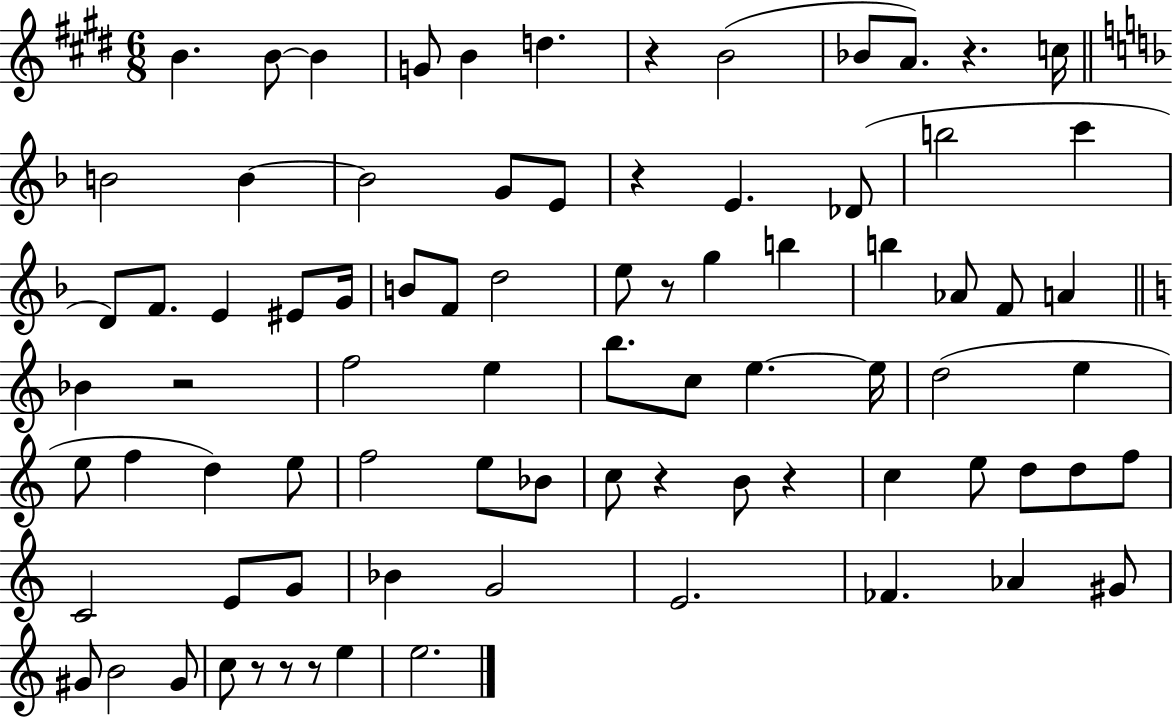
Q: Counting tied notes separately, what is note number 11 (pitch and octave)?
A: B4